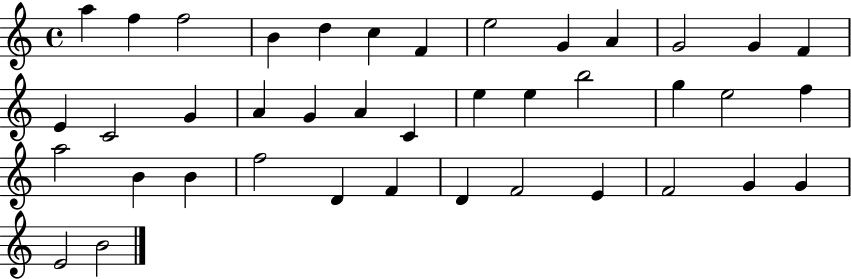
{
  \clef treble
  \time 4/4
  \defaultTimeSignature
  \key c \major
  a''4 f''4 f''2 | b'4 d''4 c''4 f'4 | e''2 g'4 a'4 | g'2 g'4 f'4 | \break e'4 c'2 g'4 | a'4 g'4 a'4 c'4 | e''4 e''4 b''2 | g''4 e''2 f''4 | \break a''2 b'4 b'4 | f''2 d'4 f'4 | d'4 f'2 e'4 | f'2 g'4 g'4 | \break e'2 b'2 | \bar "|."
}